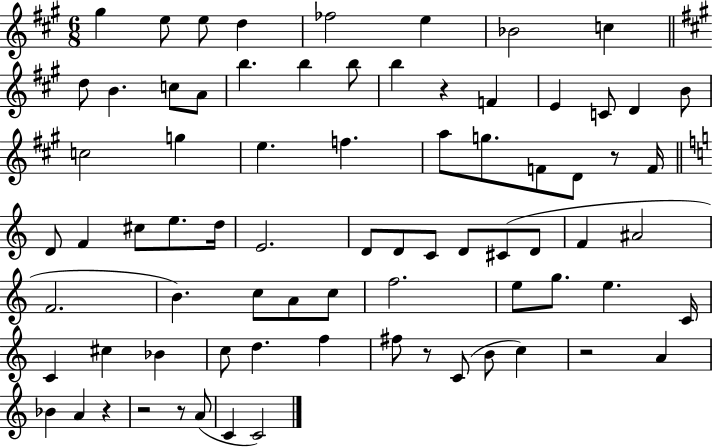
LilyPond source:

{
  \clef treble
  \numericTimeSignature
  \time 6/8
  \key a \major
  gis''4 e''8 e''8 d''4 | fes''2 e''4 | bes'2 c''4 | \bar "||" \break \key a \major d''8 b'4. c''8 a'8 | b''4. b''4 b''8 | b''4 r4 f'4 | e'4 c'8 d'4 b'8 | \break c''2 g''4 | e''4. f''4. | a''8 g''8. f'8 d'8 r8 f'16 | \bar "||" \break \key c \major d'8 f'4 cis''8 e''8. d''16 | e'2. | d'8 d'8 c'8 d'8 cis'8( d'8 | f'4 ais'2 | \break f'2. | b'4.) c''8 a'8 c''8 | f''2. | e''8 g''8. e''4. c'16 | \break c'4 cis''4 bes'4 | c''8 d''4. f''4 | fis''8 r8 c'8( b'8 c''4) | r2 a'4 | \break bes'4 a'4 r4 | r2 r8 a'8( | c'4 c'2) | \bar "|."
}